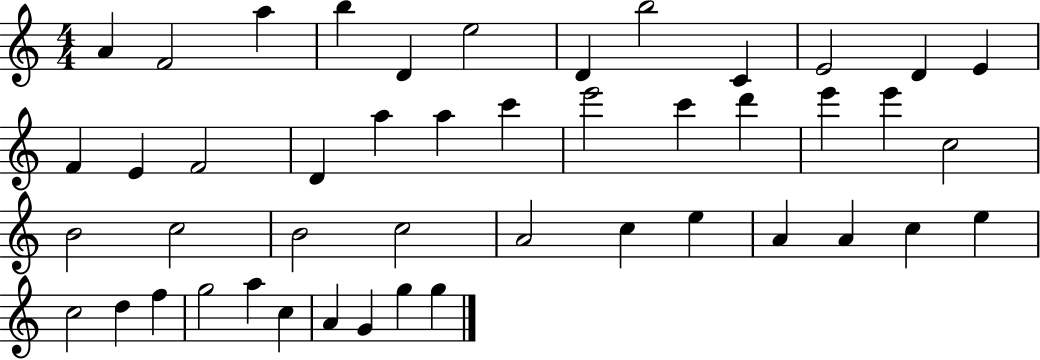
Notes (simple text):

A4/q F4/h A5/q B5/q D4/q E5/h D4/q B5/h C4/q E4/h D4/q E4/q F4/q E4/q F4/h D4/q A5/q A5/q C6/q E6/h C6/q D6/q E6/q E6/q C5/h B4/h C5/h B4/h C5/h A4/h C5/q E5/q A4/q A4/q C5/q E5/q C5/h D5/q F5/q G5/h A5/q C5/q A4/q G4/q G5/q G5/q